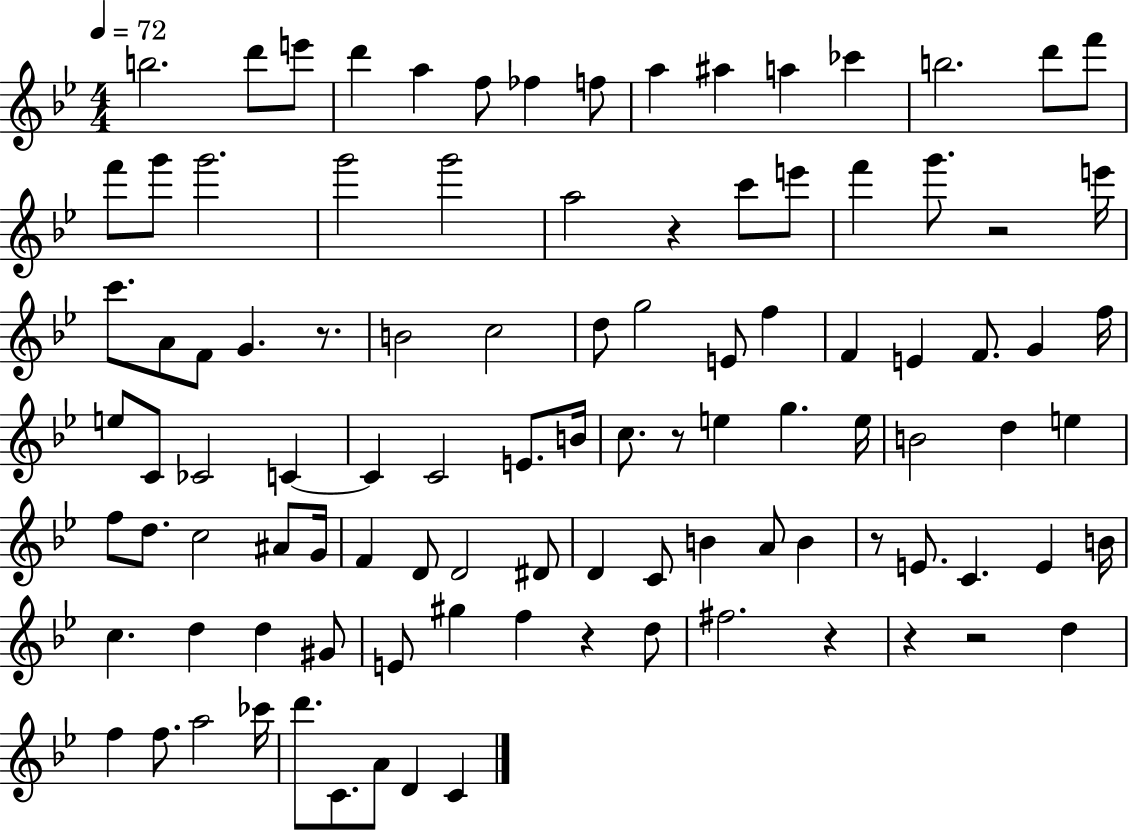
X:1
T:
M:4/4
L:1/8
Q:1/4=72
K:Bb
=b6 d' =e' | d'2 a2 f _f2 =f | a2 ^a2 =a2 _c'2 | =b6 d' f' |
f' g' g'6 | g'4 g'4 | a4 z2 c' =e' | f'2 g'3/2 z4 =e'/2 |
c'3/2 A F G3 z3/2 | =B4 c4 | d g4 =E f2 | F2 =E2 F3/2 G2 f/2 |
=e C _C4 =C2- | C2 C4 =E3/2 =B/2 | c3/2 z =e2 g3 =e/2 | =B4 d2 =e2 |
f d3/2 c4 ^A G/2 | F2 D D4 ^D | D2 C =B2 A =B2 | z =E3/2 C3 =E2 =B/2 |
c3 d2 d2 ^G | =E ^g2 f2 z2 d | ^f6 z2 | z2 z4 d2 |
f2 f3/2 a4 _c'/2 | d'3/2 C3/2 A D2 C2 |]